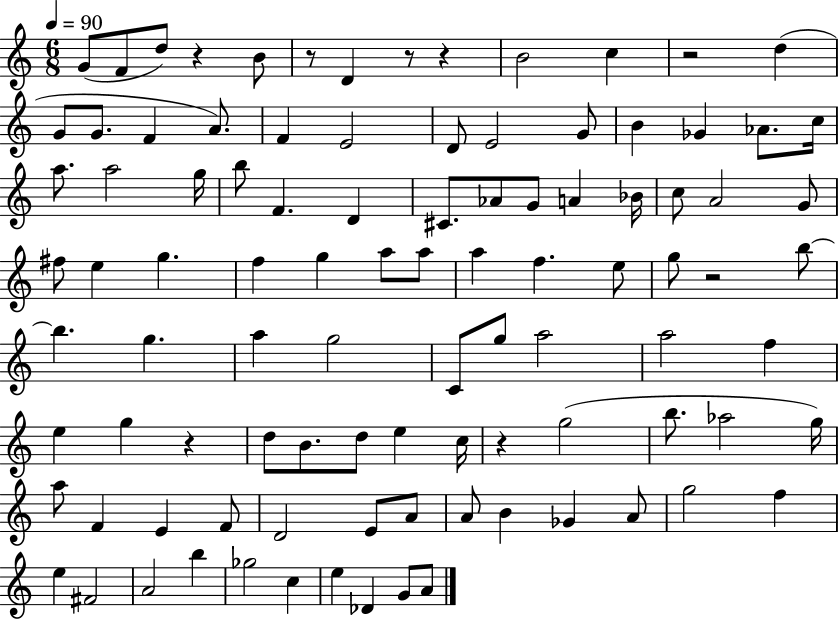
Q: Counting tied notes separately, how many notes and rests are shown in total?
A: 98